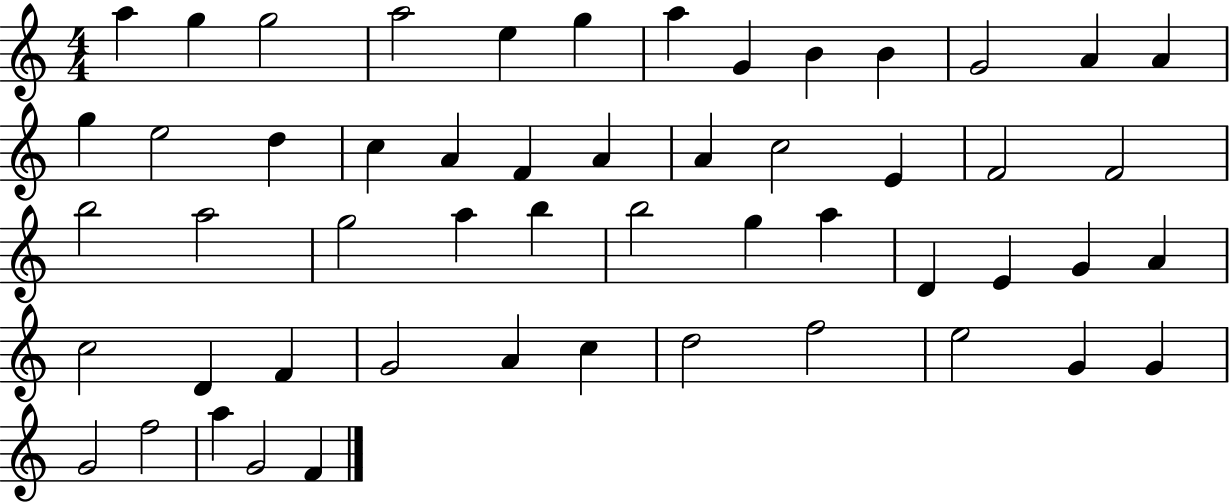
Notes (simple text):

A5/q G5/q G5/h A5/h E5/q G5/q A5/q G4/q B4/q B4/q G4/h A4/q A4/q G5/q E5/h D5/q C5/q A4/q F4/q A4/q A4/q C5/h E4/q F4/h F4/h B5/h A5/h G5/h A5/q B5/q B5/h G5/q A5/q D4/q E4/q G4/q A4/q C5/h D4/q F4/q G4/h A4/q C5/q D5/h F5/h E5/h G4/q G4/q G4/h F5/h A5/q G4/h F4/q